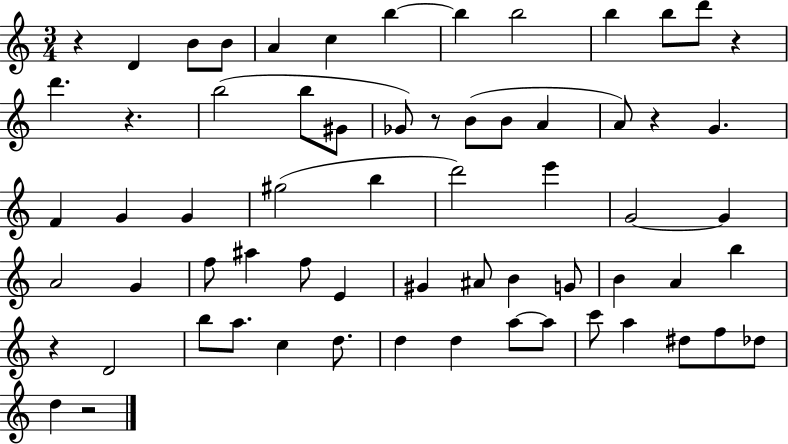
{
  \clef treble
  \numericTimeSignature
  \time 3/4
  \key c \major
  r4 d'4 b'8 b'8 | a'4 c''4 b''4~ | b''4 b''2 | b''4 b''8 d'''8 r4 | \break d'''4. r4. | b''2( b''8 gis'8 | ges'8) r8 b'8( b'8 a'4 | a'8) r4 g'4. | \break f'4 g'4 g'4 | gis''2( b''4 | d'''2) e'''4 | g'2~ g'4 | \break a'2 g'4 | f''8 ais''4 f''8 e'4 | gis'4 ais'8 b'4 g'8 | b'4 a'4 b''4 | \break r4 d'2 | b''8 a''8. c''4 d''8. | d''4 d''4 a''8~ a''8 | c'''8 a''4 dis''8 f''8 des''8 | \break d''4 r2 | \bar "|."
}